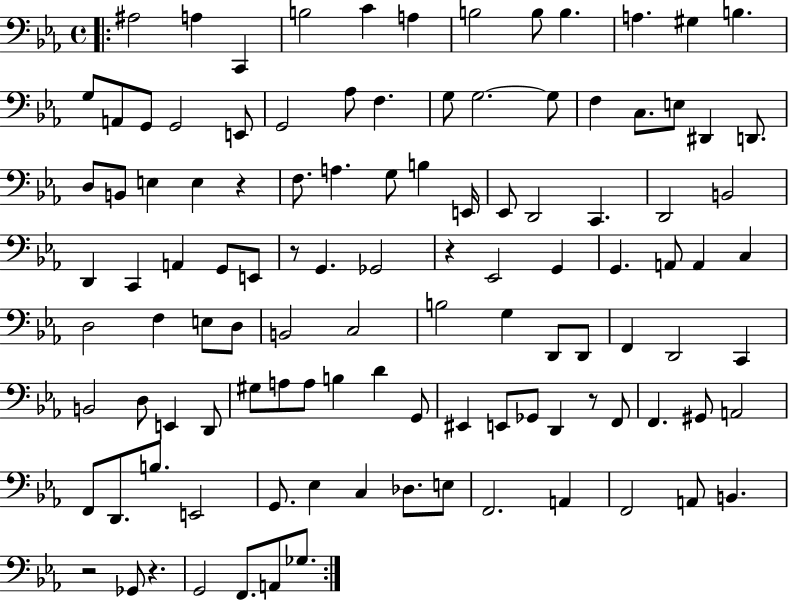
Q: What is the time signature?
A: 4/4